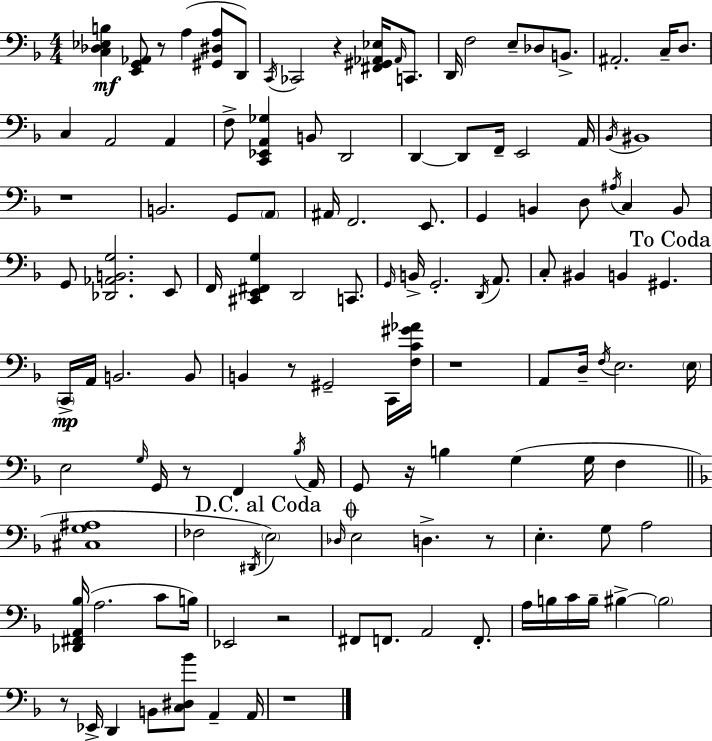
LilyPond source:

{
  \clef bass
  \numericTimeSignature
  \time 4/4
  \key f \major
  <c des ees b>4\mf <e, g, aes,>8 r8 a4( <gis, dis a>8 d,8) | \acciaccatura { c,16 } ces,2 r4 <fis, gis, aes, ees>16 \grace { aes,16 } c,8. | d,16 f2 e8-- des8 b,8.-> | ais,2.-. c16-- d8. | \break c4 a,2 a,4 | f8-> <c, ees, a, ges>4 b,8 d,2 | d,4~ d,8 f,16-- e,2 a,16 | \acciaccatura { bes,16 } bis,1 | \break r1 | b,2. g,8 \parenthesize a,8 | ais,16 f,2. e,8. | g,4 b,4 d8 \acciaccatura { ais16 } c4 b,8 | \break g,8 <des, aes, b, g>2. e,8 | f,16 <cis, e, fis, g>4 d,2 c,8. | \grace { g,16 } b,16-> g,2.-. \acciaccatura { d,16 } a,8. | c8-. bis,4 b,4 gis,4. | \break \once \override Score.RehearsalMark.break-visibility = #begin-of-line-invisible \once \override Score.RehearsalMark.self-alignment-X = #RIGHT \mark "To Coda" \parenthesize c,16->\mp a,16 b,2. b,8 | b,4 r8 gis,2-- c,16 <f c' gis' aes'>16 | r1 | a,8 d16-- \acciaccatura { f16 } e2. \parenthesize e16 | \break e2 \grace { g16 } g,16 r8 f,4 \acciaccatura { bes16 } a,16 | g,8 r16 b4 g4( g16 f4 | \bar "||" \break \key f \major <cis g ais>1 | fes2 \acciaccatura { dis,16 }) \parenthesize e2 | \once \override Score.RehearsalMark.break-visibility = #begin-of-line-invisible \once \override Score.RehearsalMark.self-alignment-X = #RIGHT \mark "D.C. al Coda" \grace { des16 } <>^\markup { \musicglyph "scripts.coda" } e2 d4.-> r8 | e4.-. g8 a2 | \break <des, fis, a, bes>16( a2. c'8 b16) | ees,2 r2 | fis,8 f,8. a,2 f,8.-. | a16 b16 c'16 b16-- bis4->~ \parenthesize bis2 | \break r8 ees,16-> d,4 b,8 <c dis bes'>8 a,4-- a,16 | r1 | \bar "|."
}